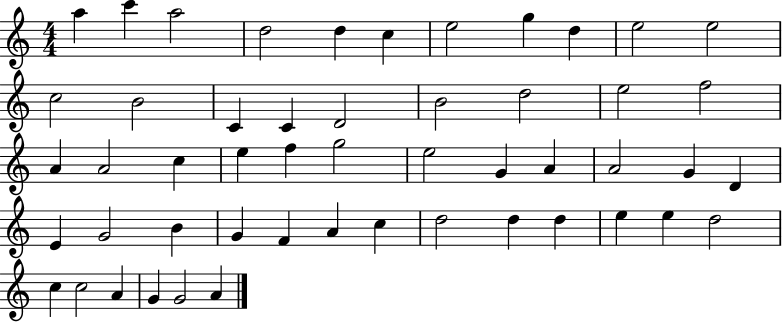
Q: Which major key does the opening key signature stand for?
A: C major